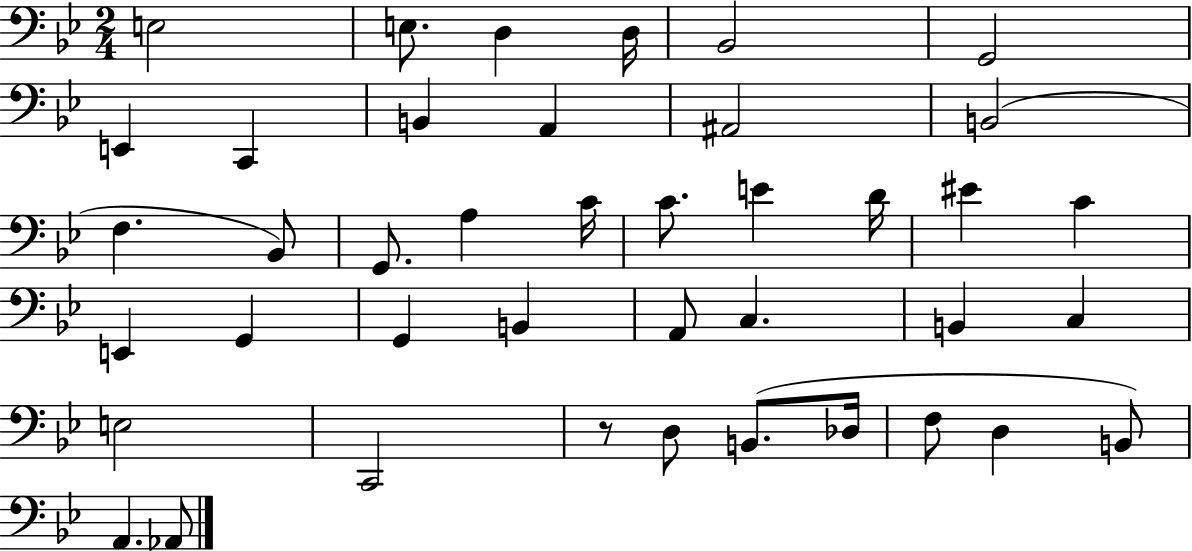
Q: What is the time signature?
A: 2/4